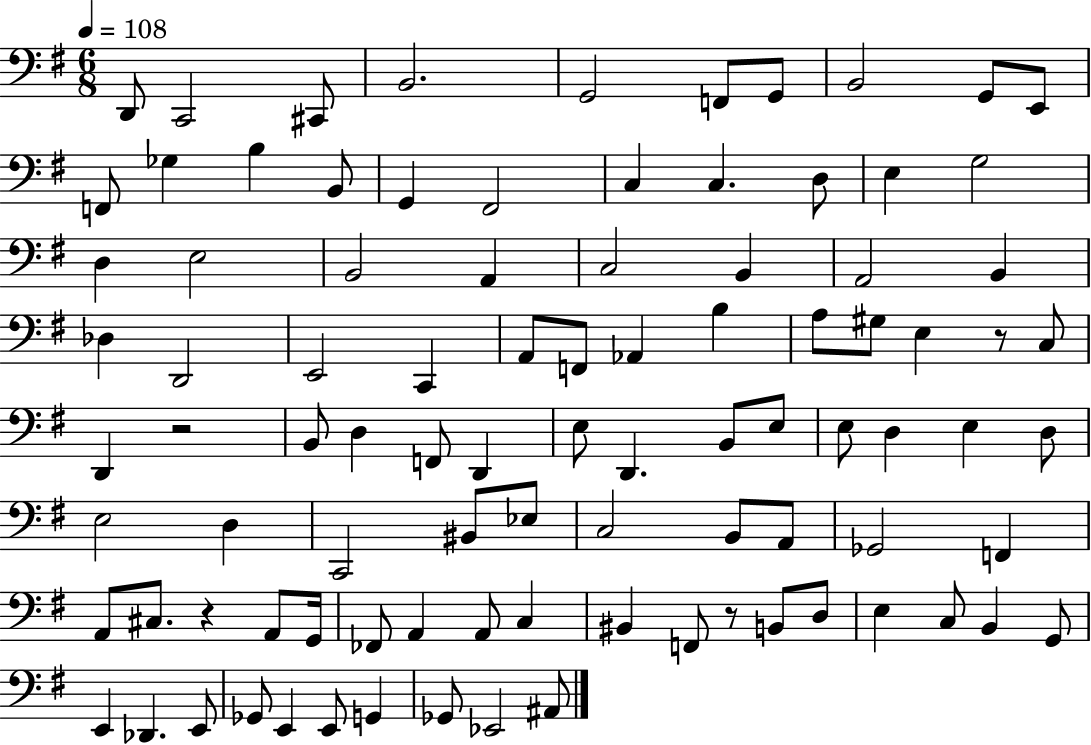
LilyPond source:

{
  \clef bass
  \numericTimeSignature
  \time 6/8
  \key g \major
  \tempo 4 = 108
  d,8 c,2 cis,8 | b,2. | g,2 f,8 g,8 | b,2 g,8 e,8 | \break f,8 ges4 b4 b,8 | g,4 fis,2 | c4 c4. d8 | e4 g2 | \break d4 e2 | b,2 a,4 | c2 b,4 | a,2 b,4 | \break des4 d,2 | e,2 c,4 | a,8 f,8 aes,4 b4 | a8 gis8 e4 r8 c8 | \break d,4 r2 | b,8 d4 f,8 d,4 | e8 d,4. b,8 e8 | e8 d4 e4 d8 | \break e2 d4 | c,2 bis,8 ees8 | c2 b,8 a,8 | ges,2 f,4 | \break a,8 cis8. r4 a,8 g,16 | fes,8 a,4 a,8 c4 | bis,4 f,8 r8 b,8 d8 | e4 c8 b,4 g,8 | \break e,4 des,4. e,8 | ges,8 e,4 e,8 g,4 | ges,8 ees,2 ais,8 | \bar "|."
}